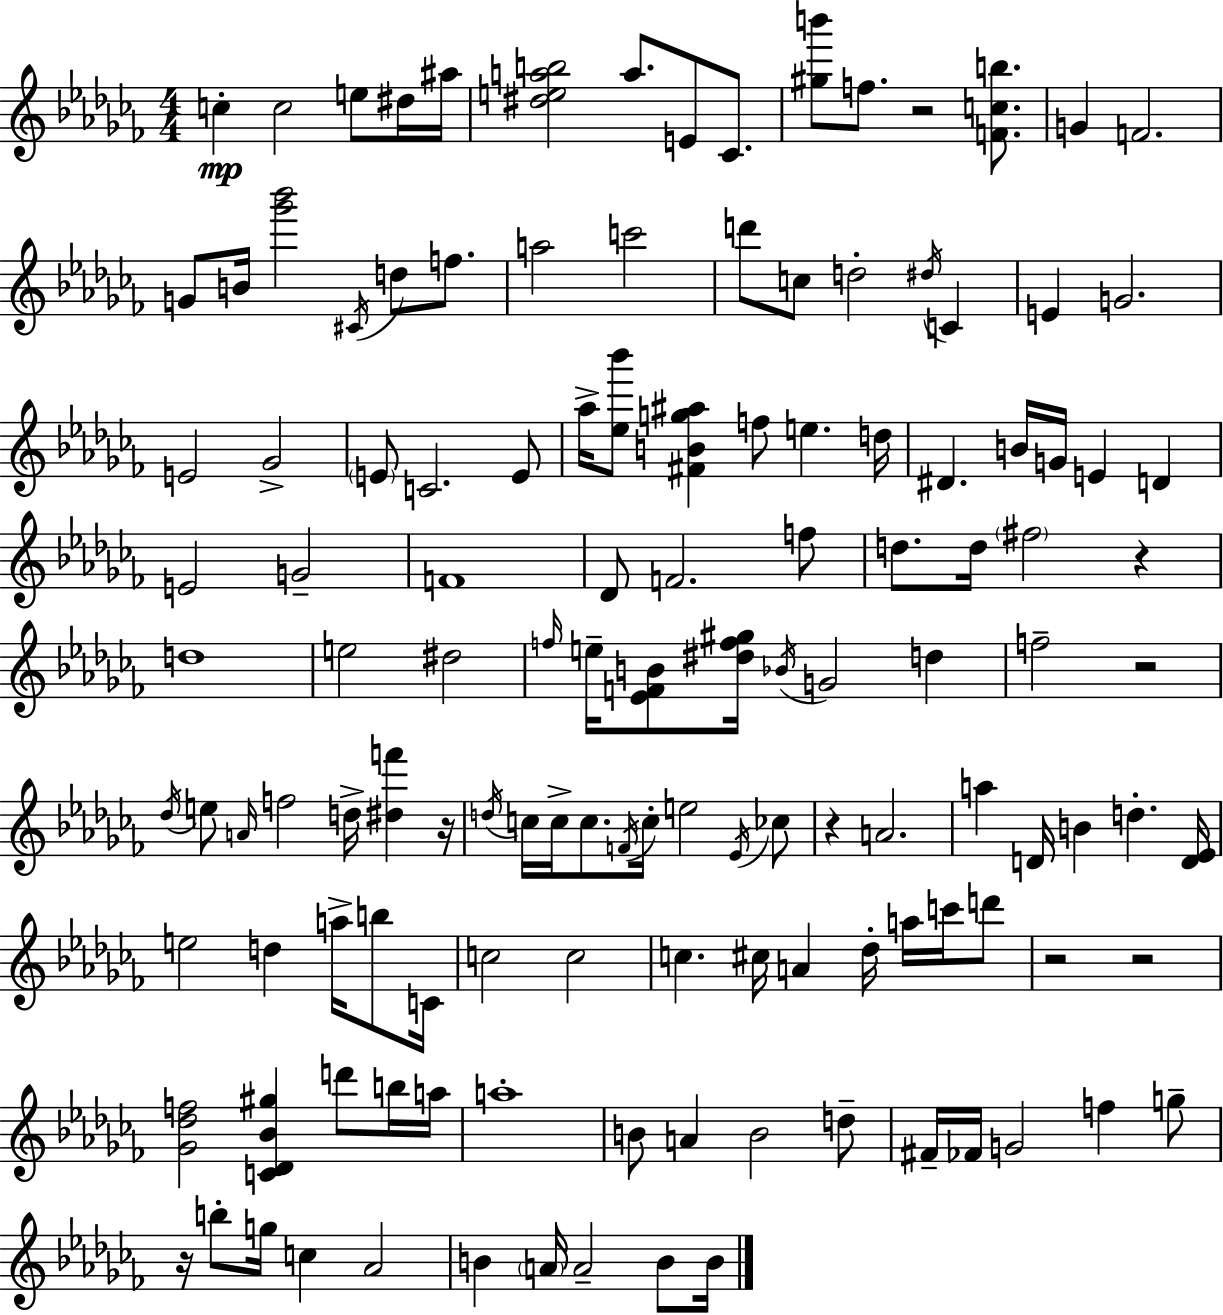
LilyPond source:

{
  \clef treble
  \numericTimeSignature
  \time 4/4
  \key aes \minor
  c''4-.\mp c''2 e''8 dis''16 ais''16 | <dis'' e'' a'' b''>2 a''8. e'8 ces'8. | <gis'' b'''>8 f''8. r2 <f' c'' b''>8. | g'4 f'2. | \break g'8 b'16 <ges''' bes'''>2 \acciaccatura { cis'16 } d''8 f''8. | a''2 c'''2 | d'''8 c''8 d''2-. \acciaccatura { dis''16 } c'4 | e'4 g'2. | \break e'2 ges'2-> | \parenthesize e'8 c'2. e'8 | aes''16-> <ees'' bes'''>8 <fis' b' g'' ais''>4 f''8 e''4. d''16 | dis'4. b'16 g'16 e'4 d'4 | \break e'2 g'2-- | f'1 | des'8 f'2. f''8 | d''8. d''16 \parenthesize fis''2 r4 | \break d''1 | e''2 dis''2 | \grace { f''16 } e''16-- <ees' f' b'>8 <dis'' f'' gis''>16 \acciaccatura { bes'16 } g'2 d''4 | f''2-- r2 | \break \acciaccatura { des''16 } e''8 \grace { a'16 } f''2 d''16-> <dis'' f'''>4 r16 | \acciaccatura { d''16 } c''16 c''16-> c''8. \acciaccatura { f'16 } c''16-. e''2 \acciaccatura { ees'16 } ces''8 | r4 a'2. | a''4 d'16 b'4 d''4.-. <d' ees'>16 | \break e''2 d''4 a''16-> b''8 c'16 | c''2 c''2 | c''4. cis''16 a'4 des''16-. a''16 c'''16 d'''8 | r2 r2 | \break <ges' des'' f''>2 <c' des' bes' gis''>4 d'''8 b''16 a''16 | a''1-. | b'8 a'4 b'2 d''8-- | fis'16-- fes'16 g'2 f''4 g''8-- | \break r16 b''8-. g''16 c''4 aes'2 | b'4 \parenthesize a'16 a'2-- b'8 b'16 | \bar "|."
}